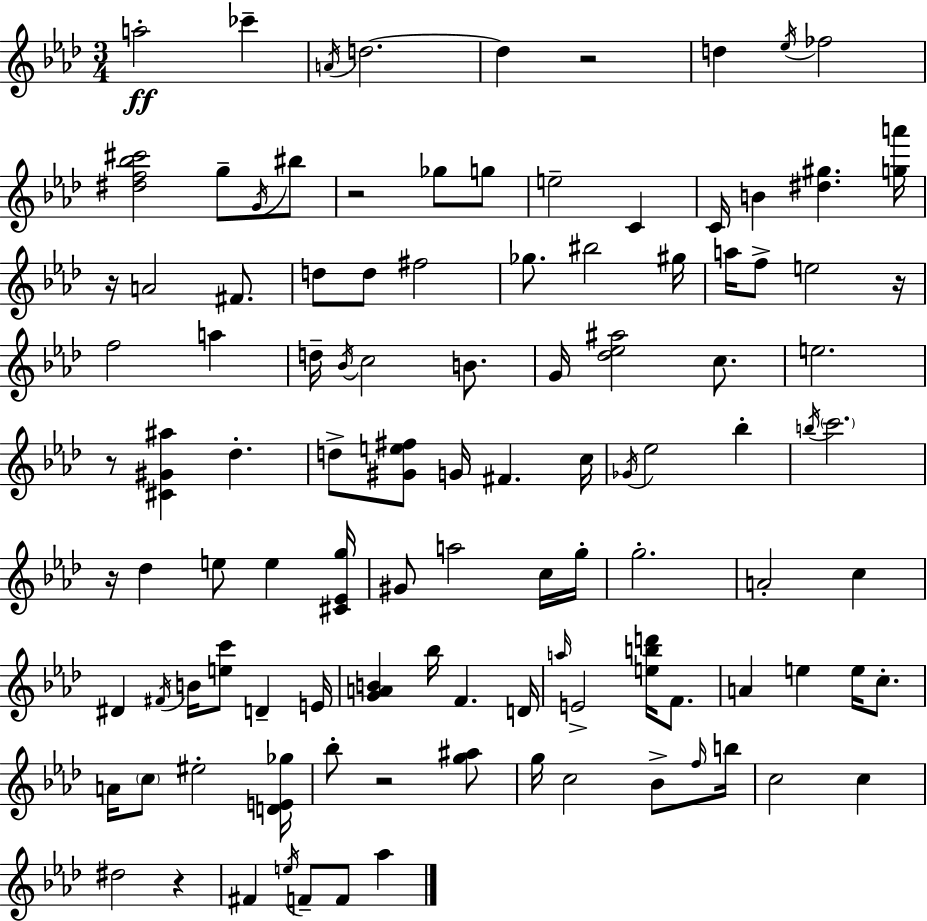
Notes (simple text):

A5/h Cb6/q {A4/s} D5/h. D5/q R/h D5/q {Eb5/s} Fb5/h [D#5,F5,Bb5,C#6]/h G5/e {G4/s} B#5/e R/h Gb5/e G5/e E5/h C4/q C4/s B4/q [D#5,G#5]/q. [G5,A6]/s R/s A4/h F#4/e. D5/e D5/e F#5/h Gb5/e. B#5/h G#5/s A5/s F5/e E5/h R/s F5/h A5/q D5/s {Bb4/s} C5/h B4/e. G4/s [Db5,Eb5,A#5]/h C5/e. E5/h. R/e [C#4,G#4,A#5]/q Db5/q. D5/e [G#4,E5,F#5]/e G4/s F#4/q. C5/s {Gb4/s} Eb5/h Bb5/q {B5/s} C6/h. R/s Db5/q E5/e E5/q [C#4,Eb4,G5]/s G#4/e A5/h C5/s G5/s G5/h. A4/h C5/q D#4/q {F#4/s} B4/s [E5,C6]/e D4/q E4/s [G4,A4,B4]/q Bb5/s F4/q. D4/s {A5/s} E4/h [E5,B5,D6]/s F4/e. A4/q E5/q E5/s C5/e. A4/s C5/e E#5/h [D4,E4,Gb5]/s Bb5/e R/h [G5,A#5]/e G5/s C5/h Bb4/e {F5/s} B5/s C5/h C5/q D#5/h R/q F#4/q {E5/s} F4/e F4/e Ab5/q